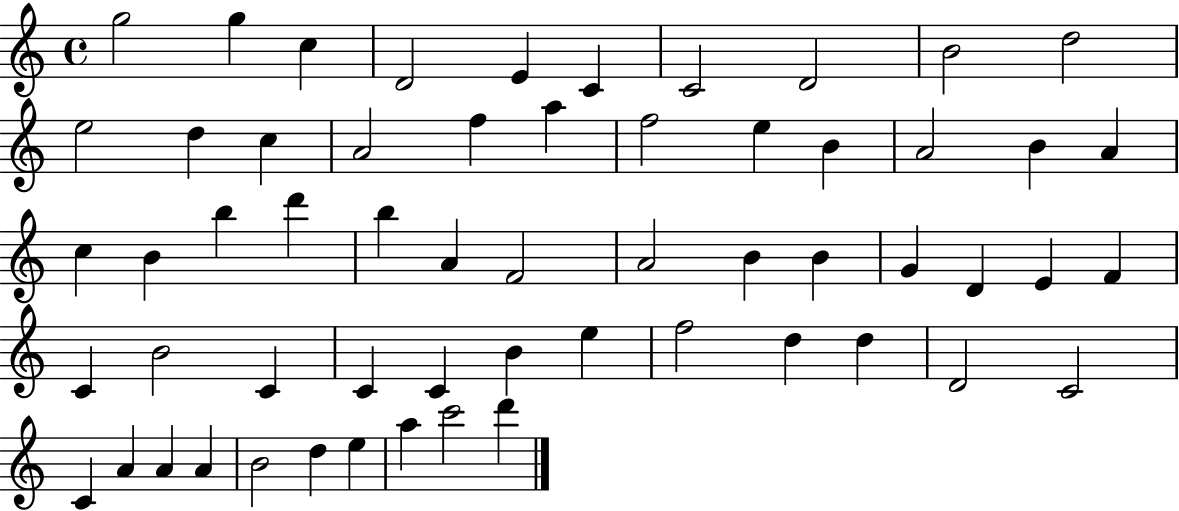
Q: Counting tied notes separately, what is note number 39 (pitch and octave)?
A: C4